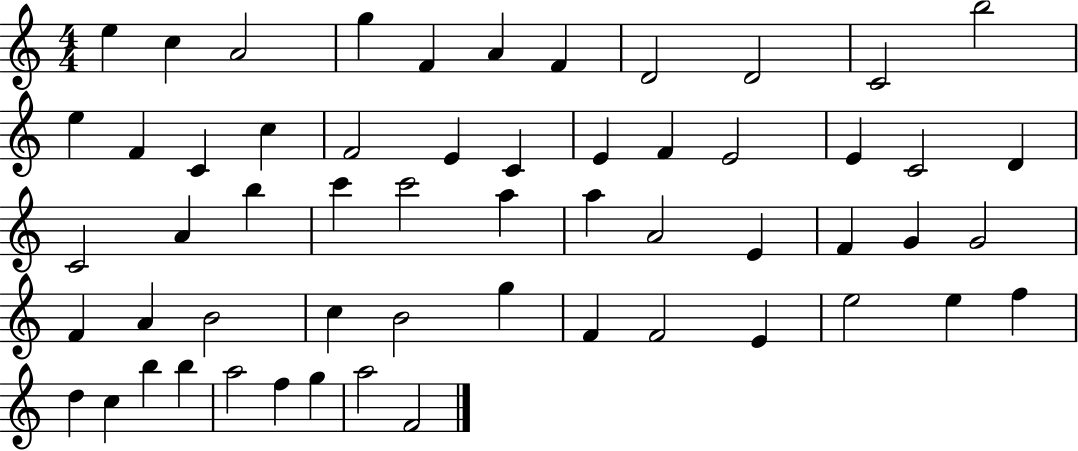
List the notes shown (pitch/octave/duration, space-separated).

E5/q C5/q A4/h G5/q F4/q A4/q F4/q D4/h D4/h C4/h B5/h E5/q F4/q C4/q C5/q F4/h E4/q C4/q E4/q F4/q E4/h E4/q C4/h D4/q C4/h A4/q B5/q C6/q C6/h A5/q A5/q A4/h E4/q F4/q G4/q G4/h F4/q A4/q B4/h C5/q B4/h G5/q F4/q F4/h E4/q E5/h E5/q F5/q D5/q C5/q B5/q B5/q A5/h F5/q G5/q A5/h F4/h